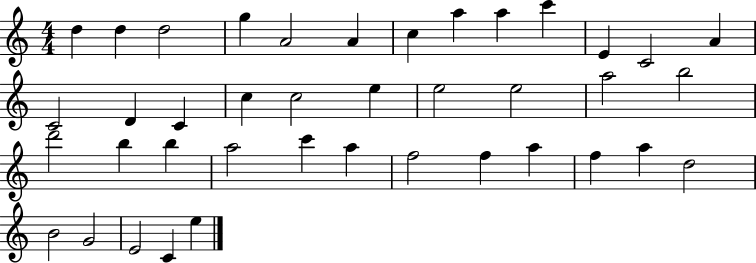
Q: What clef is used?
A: treble